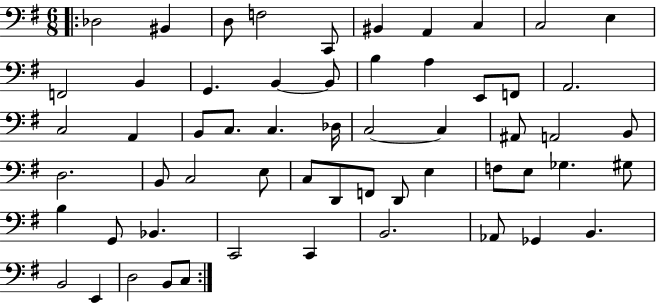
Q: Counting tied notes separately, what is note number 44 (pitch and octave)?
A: G#3